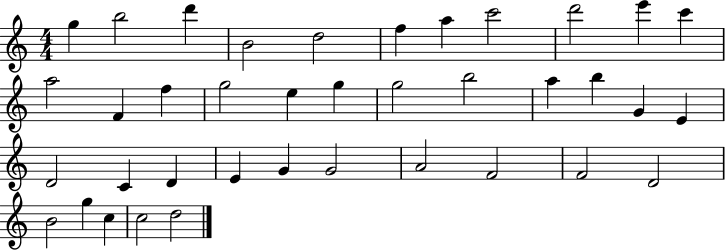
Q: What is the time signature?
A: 4/4